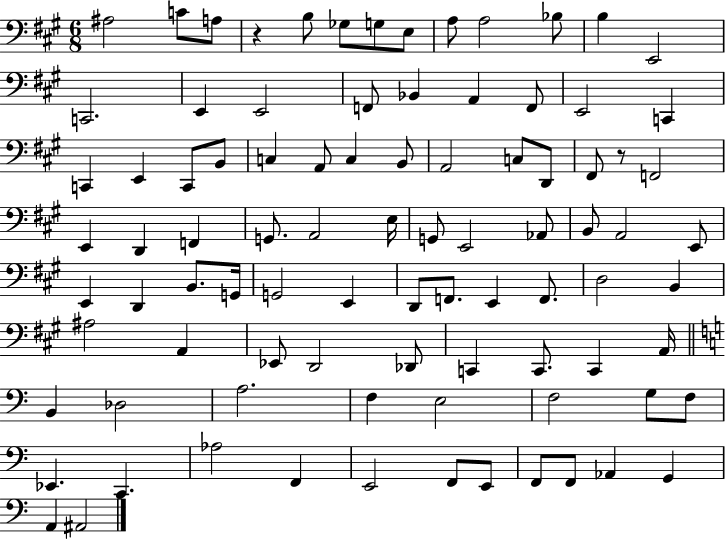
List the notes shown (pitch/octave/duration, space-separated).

A#3/h C4/e A3/e R/q B3/e Gb3/e G3/e E3/e A3/e A3/h Bb3/e B3/q E2/h C2/h. E2/q E2/h F2/e Bb2/q A2/q F2/e E2/h C2/q C2/q E2/q C2/e B2/e C3/q A2/e C3/q B2/e A2/h C3/e D2/e F#2/e R/e F2/h E2/q D2/q F2/q G2/e. A2/h E3/s G2/e E2/h Ab2/e B2/e A2/h E2/e E2/q D2/q B2/e. G2/s G2/h E2/q D2/e F2/e. E2/q F2/e. D3/h B2/q A#3/h A2/q Eb2/e D2/h Db2/e C2/q C2/e. C2/q A2/s B2/q Db3/h A3/h. F3/q E3/h F3/h G3/e F3/e Eb2/q. C2/q. Ab3/h F2/q E2/h F2/e E2/e F2/e F2/e Ab2/q G2/q A2/q A#2/h